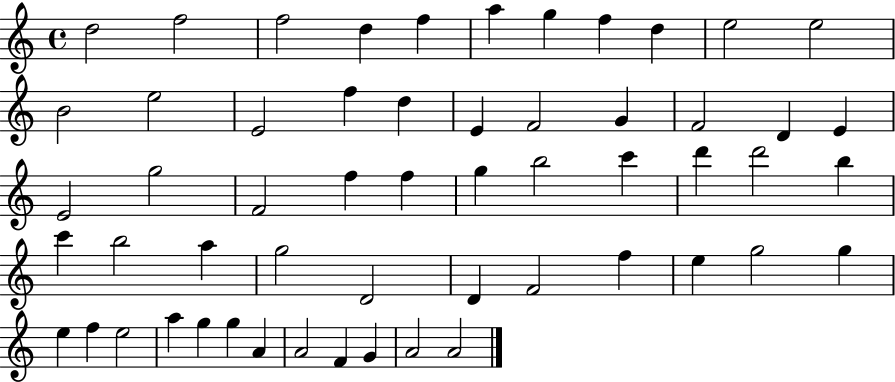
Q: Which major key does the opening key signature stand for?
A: C major